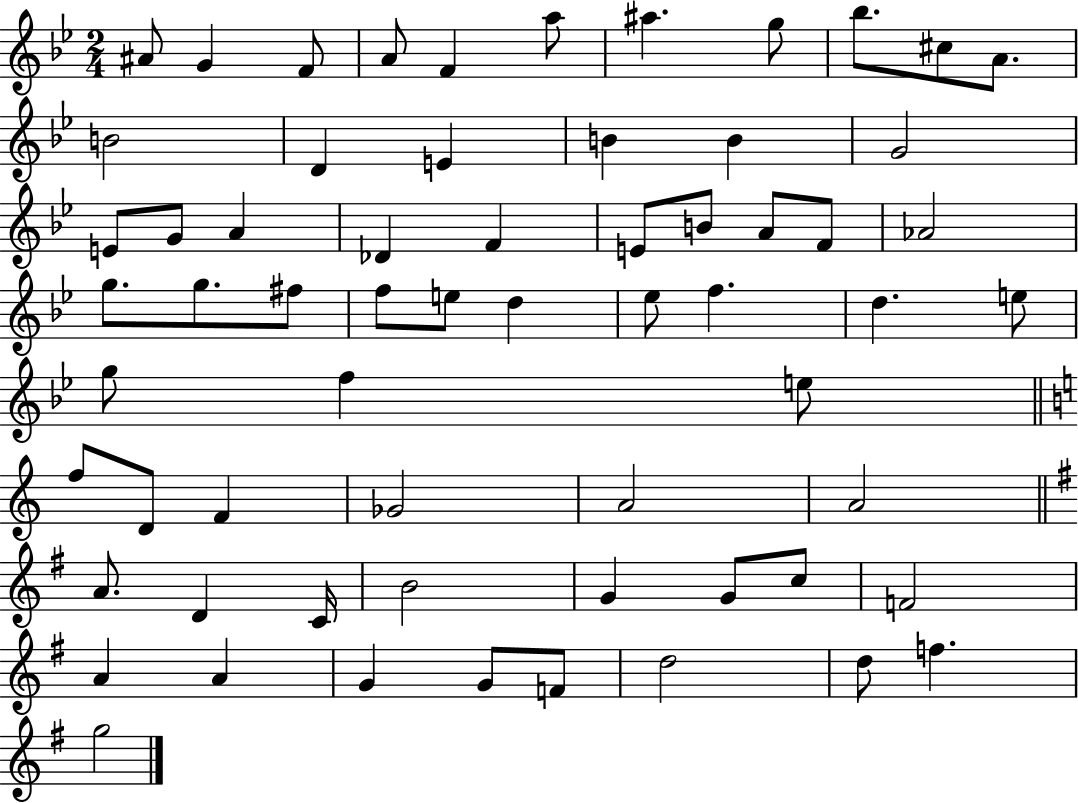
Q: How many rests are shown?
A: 0